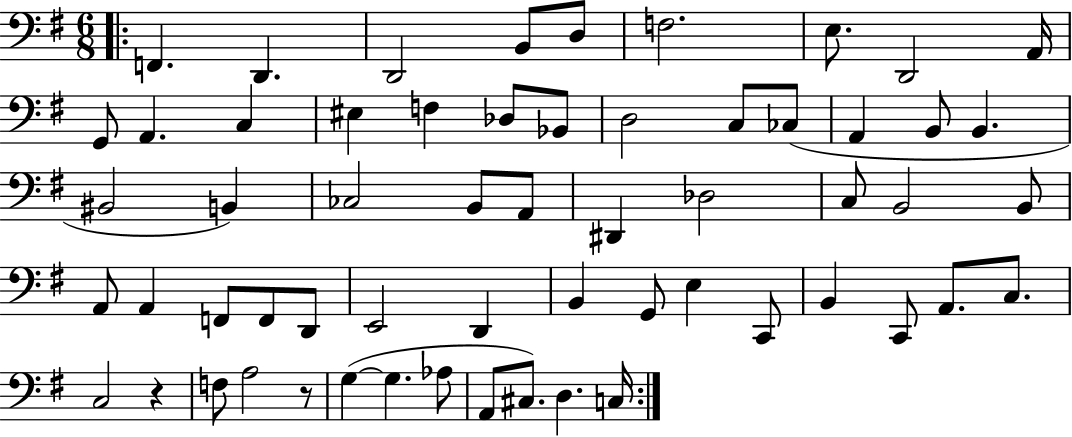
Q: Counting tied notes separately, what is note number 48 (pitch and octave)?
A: C3